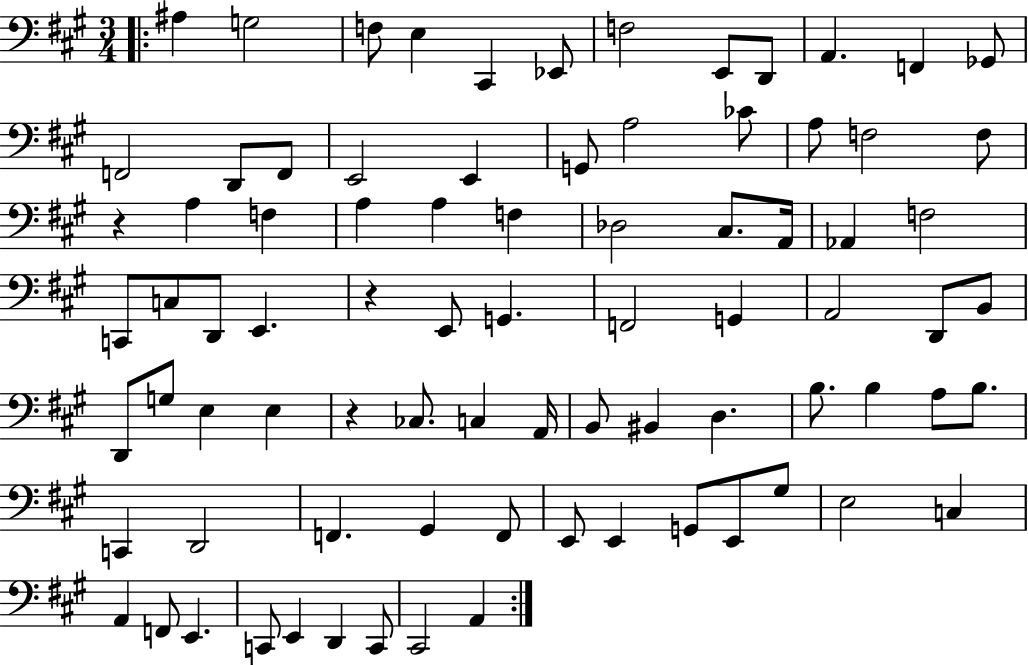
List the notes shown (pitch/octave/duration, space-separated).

A#3/q G3/h F3/e E3/q C#2/q Eb2/e F3/h E2/e D2/e A2/q. F2/q Gb2/e F2/h D2/e F2/e E2/h E2/q G2/e A3/h Cb4/e A3/e F3/h F3/e R/q A3/q F3/q A3/q A3/q F3/q Db3/h C#3/e. A2/s Ab2/q F3/h C2/e C3/e D2/e E2/q. R/q E2/e G2/q. F2/h G2/q A2/h D2/e B2/e D2/e G3/e E3/q E3/q R/q Cb3/e. C3/q A2/s B2/e B#2/q D3/q. B3/e. B3/q A3/e B3/e. C2/q D2/h F2/q. G#2/q F2/e E2/e E2/q G2/e E2/e G#3/e E3/h C3/q A2/q F2/e E2/q. C2/e E2/q D2/q C2/e C#2/h A2/q